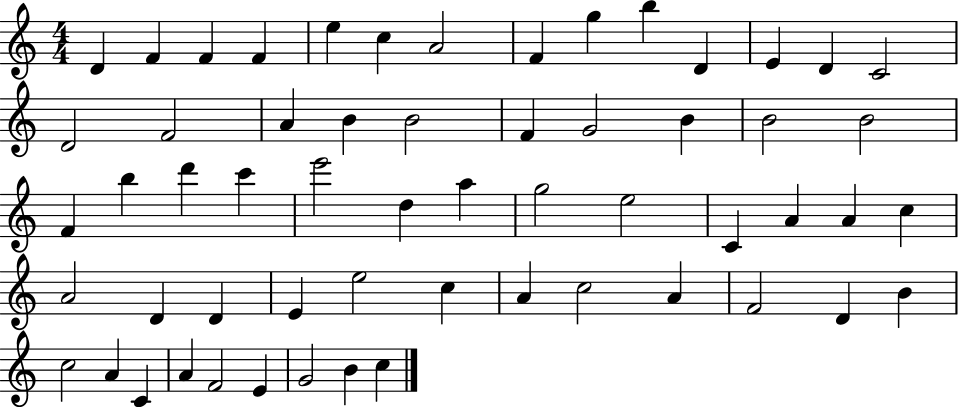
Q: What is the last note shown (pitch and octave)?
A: C5